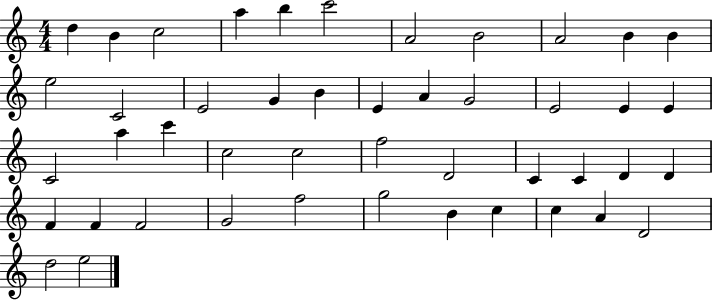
X:1
T:
M:4/4
L:1/8
K:C
d2 B2 c4 | a2 b2 c'4 | A4 B4 | A4 B2 B2 |
e4 C4 | E4 G2 B2 | E2 A2 G4 | E4 E2 E2 |
C4 a2 c'2 | c4 c4 | f4 D4 | C2 C2 D2 D2 |
F2 F2 F4 | G4 f4 | g4 B2 c2 | c2 A2 D4 |
d4 e4 |]